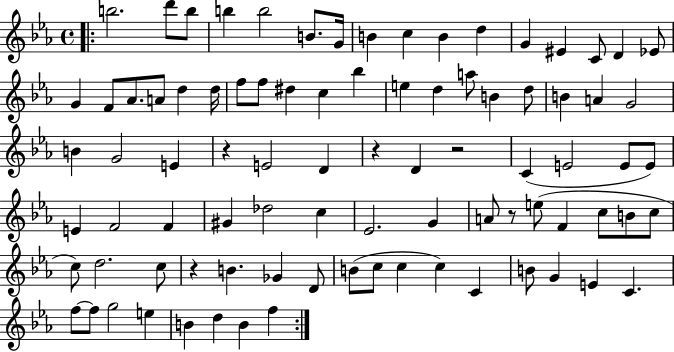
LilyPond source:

{
  \clef treble
  \time 4/4
  \defaultTimeSignature
  \key ees \major
  \repeat volta 2 { \bar ".|:" b''2. d'''8 b''8 | b''4 b''2 b'8. g'16 | b'4 c''4 b'4 d''4 | g'4 eis'4 c'8 d'4 ees'8 | \break g'4 f'8 aes'8. a'8 d''4 d''16 | f''8 f''8 dis''4 c''4 bes''4 | e''4 d''4 a''8 b'4 d''8 | b'4 a'4 g'2 | \break b'4 g'2 e'4 | r4 e'2 d'4 | r4 d'4 r2 | c'4( e'2 e'8 e'8) | \break e'4 f'2 f'4 | gis'4 des''2 c''4 | ees'2. g'4 | a'8 r8 e''8( f'4 c''8 b'8 c''8 | \break c''8) d''2. c''8 | r4 b'4. ges'4 d'8 | b'8( c''8 c''4 c''4) c'4 | b'8 g'4 e'4 c'4. | \break f''8~ f''8 g''2 e''4 | b'4 d''4 b'4 f''4 | }
}